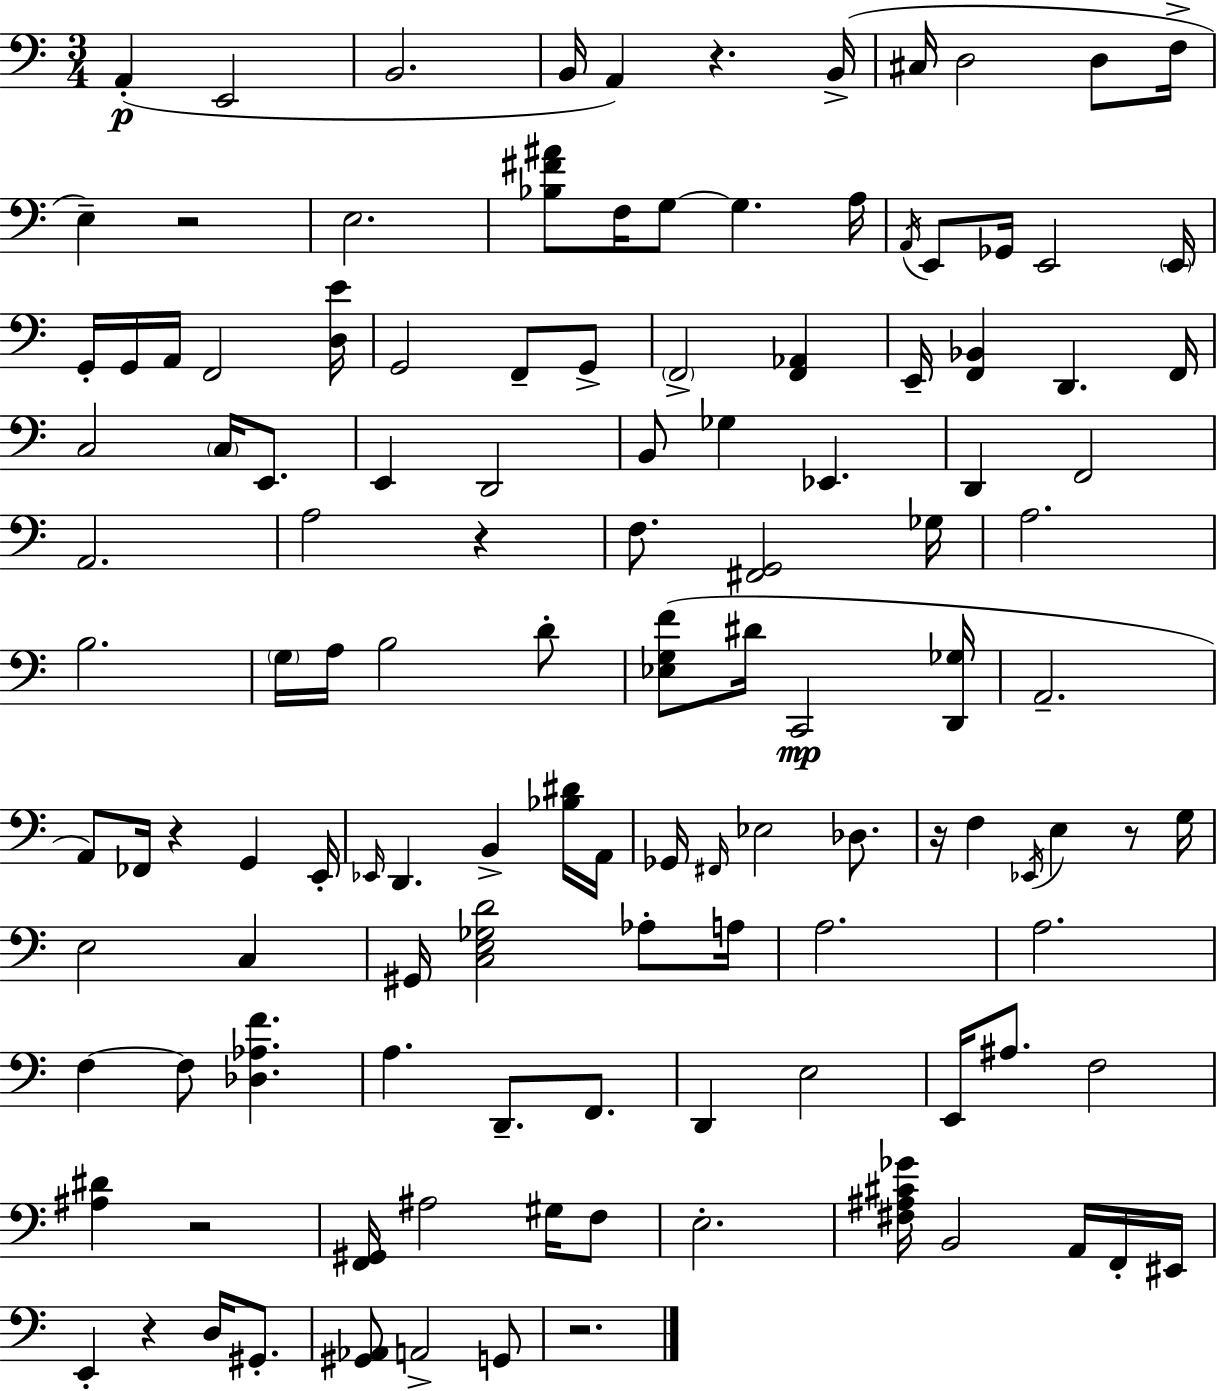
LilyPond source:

{
  \clef bass
  \numericTimeSignature
  \time 3/4
  \key c \major
  a,4-.(\p e,2 | b,2. | b,16 a,4) r4. b,16->( | cis16 d2 d8 f16-> | \break e4--) r2 | e2. | <bes fis' ais'>8 f16 g8~ g4. a16 | \acciaccatura { a,16 } e,8 ges,16 e,2 \parenthesize e,16 | \break g,16-. g,16 a,16 f,2 <d e'>16 | g,2 f,8-- g,8-> | \parenthesize f,2-> <f, aes,>4 | e,16-- <f, bes,>4 d,4. f,16 | \break c2 \parenthesize c16 e,8. | e,4 d,2 | b,8 ges4 ees,4. | d,4 f,2 | \break a,2. | a2 r4 | f8. <fis, g,>2 ges16 | a2. | \break b2. | \parenthesize g16 a16 b2 d'8-. | <ees g f'>8( dis'16 c,2\mp <d, ges>16 | a,2.-- | \break a,8) fes,16 r4 g,4 e,16-. | \grace { ees,16 } d,4. b,4-> <bes dis'>16 a,16 | ges,16 \grace { fis,16 } ees2 des8. | r16 f4 \acciaccatura { ees,16 } e4 r8 g16 | \break e2 c4 | gis,16 <c e ges d'>2 aes8-. a16 | a2. | a2. | \break f4~ f8 <des aes f'>4. | a4. d,8.-- f,8. | d,4 e2 | e,16 ais8. f2 | \break <ais dis'>4 r2 | <f, gis,>16 ais2 gis16 f8 | e2.-. | <fis ais cis' ges'>16 b,2 a,16 f,16-. eis,16 | \break e,4-. r4 d16 gis,8.-. | <gis, aes,>8 a,2-> g,8 | r2. | \bar "|."
}